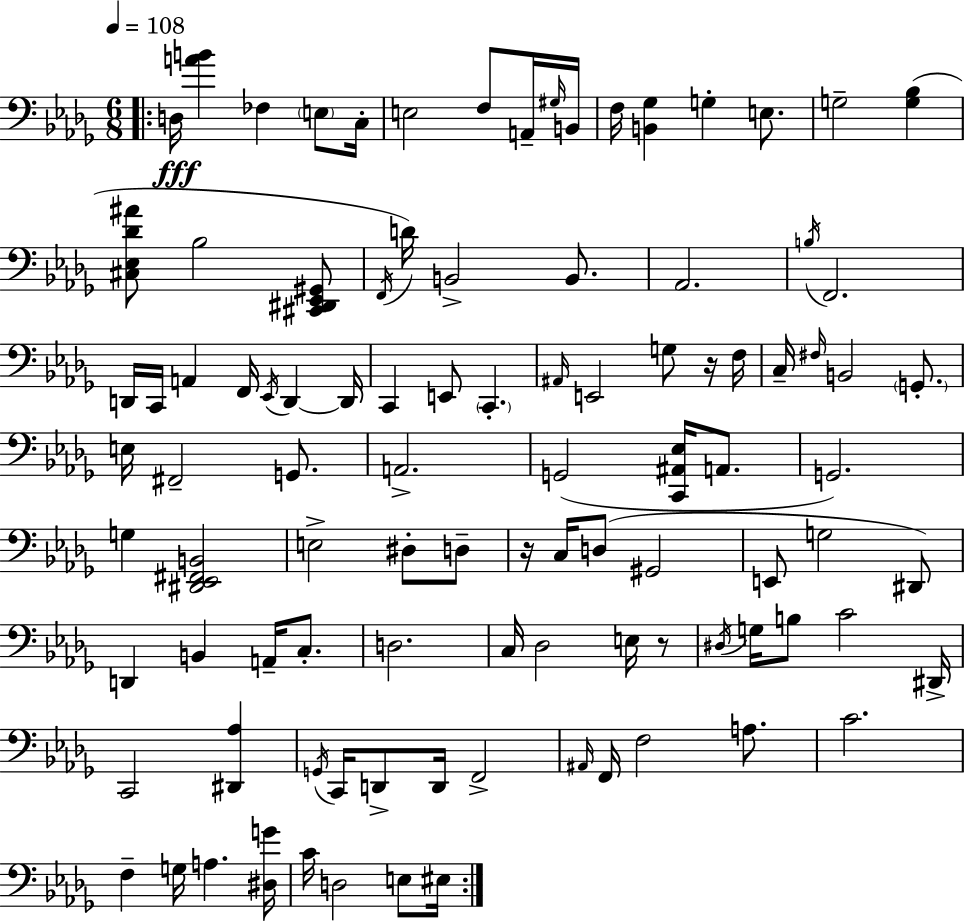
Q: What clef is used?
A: bass